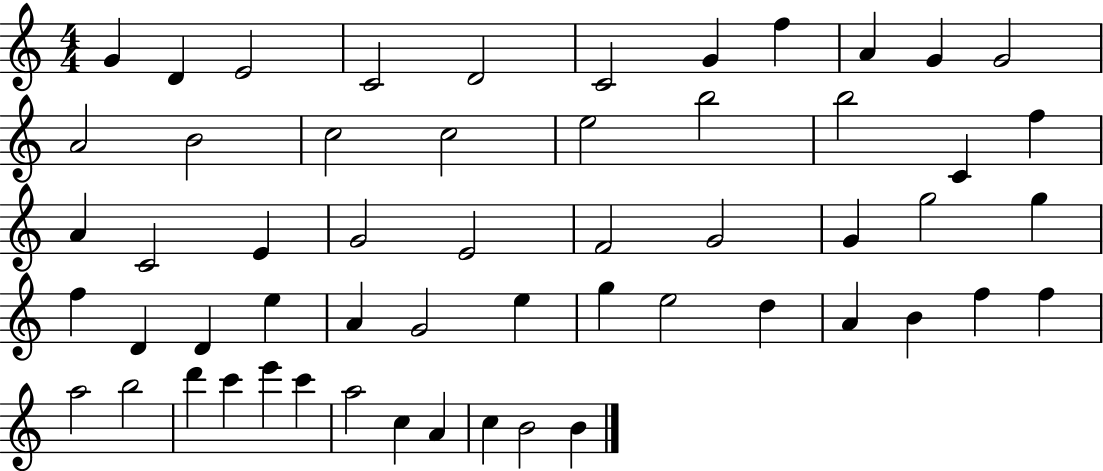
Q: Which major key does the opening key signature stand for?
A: C major